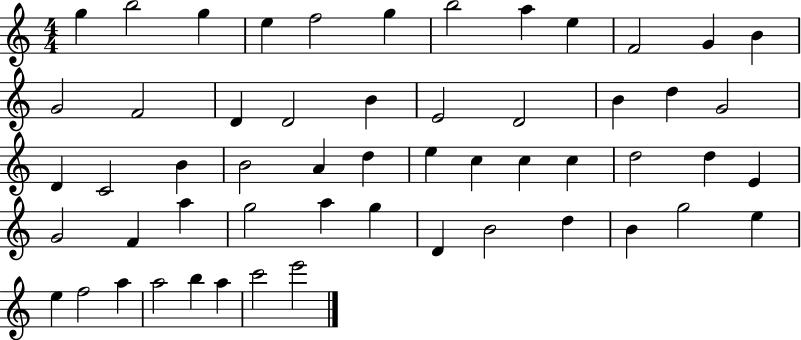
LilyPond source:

{
  \clef treble
  \numericTimeSignature
  \time 4/4
  \key c \major
  g''4 b''2 g''4 | e''4 f''2 g''4 | b''2 a''4 e''4 | f'2 g'4 b'4 | \break g'2 f'2 | d'4 d'2 b'4 | e'2 d'2 | b'4 d''4 g'2 | \break d'4 c'2 b'4 | b'2 a'4 d''4 | e''4 c''4 c''4 c''4 | d''2 d''4 e'4 | \break g'2 f'4 a''4 | g''2 a''4 g''4 | d'4 b'2 d''4 | b'4 g''2 e''4 | \break e''4 f''2 a''4 | a''2 b''4 a''4 | c'''2 e'''2 | \bar "|."
}